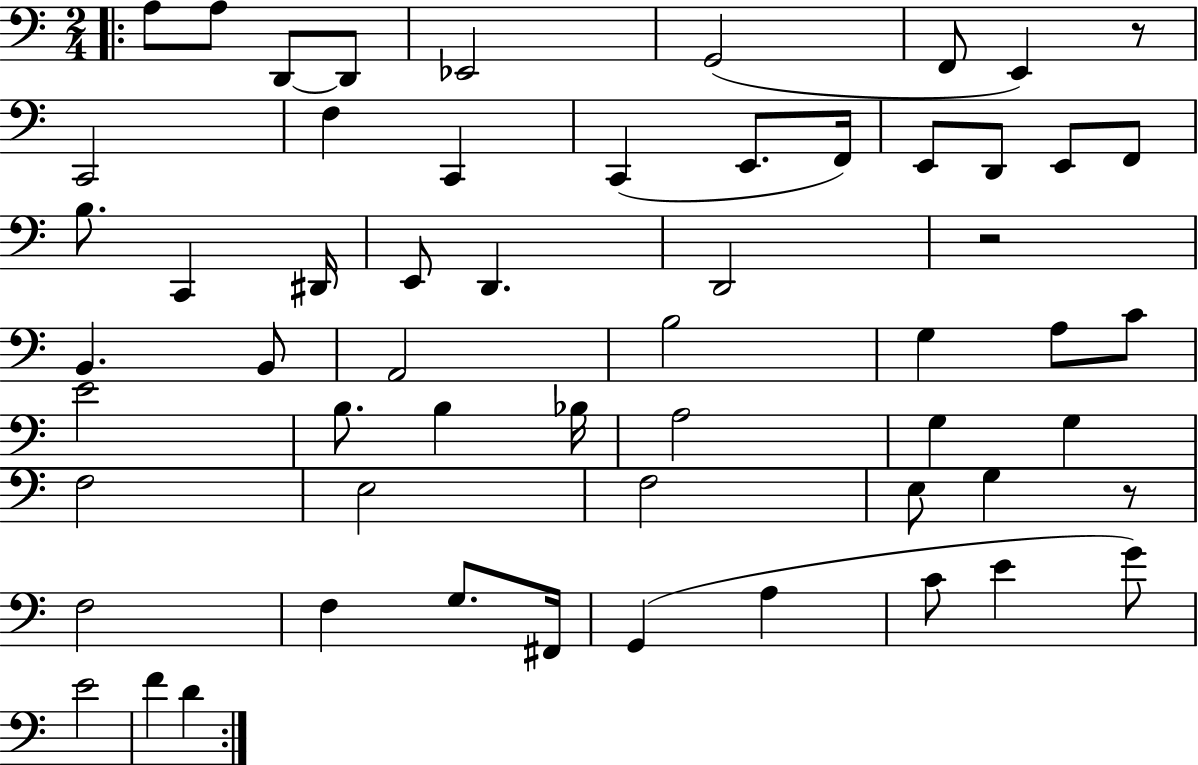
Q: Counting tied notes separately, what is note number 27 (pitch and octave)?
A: A2